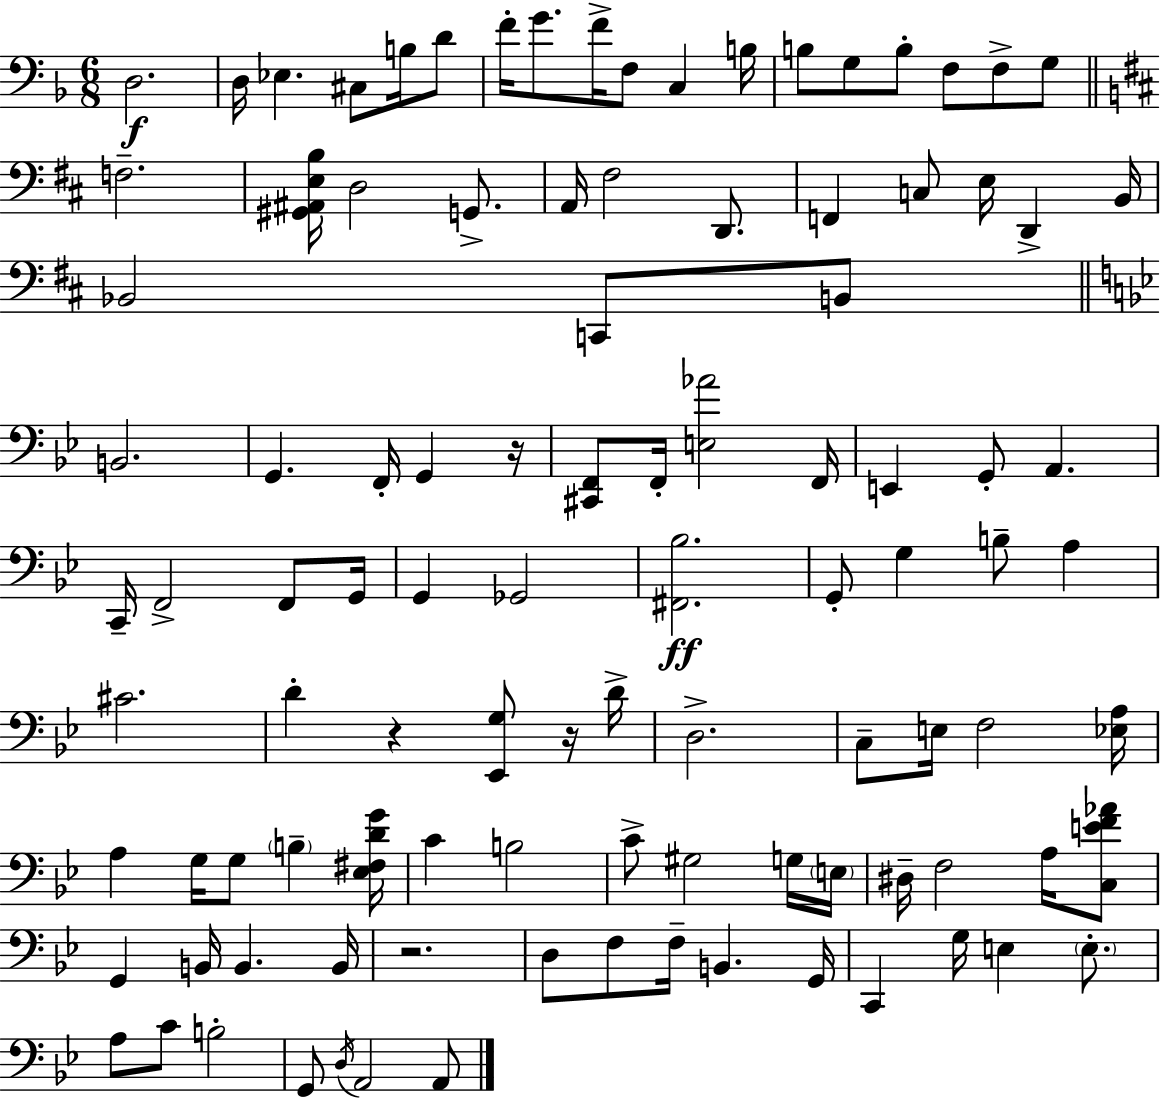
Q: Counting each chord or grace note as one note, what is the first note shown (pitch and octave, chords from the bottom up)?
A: D3